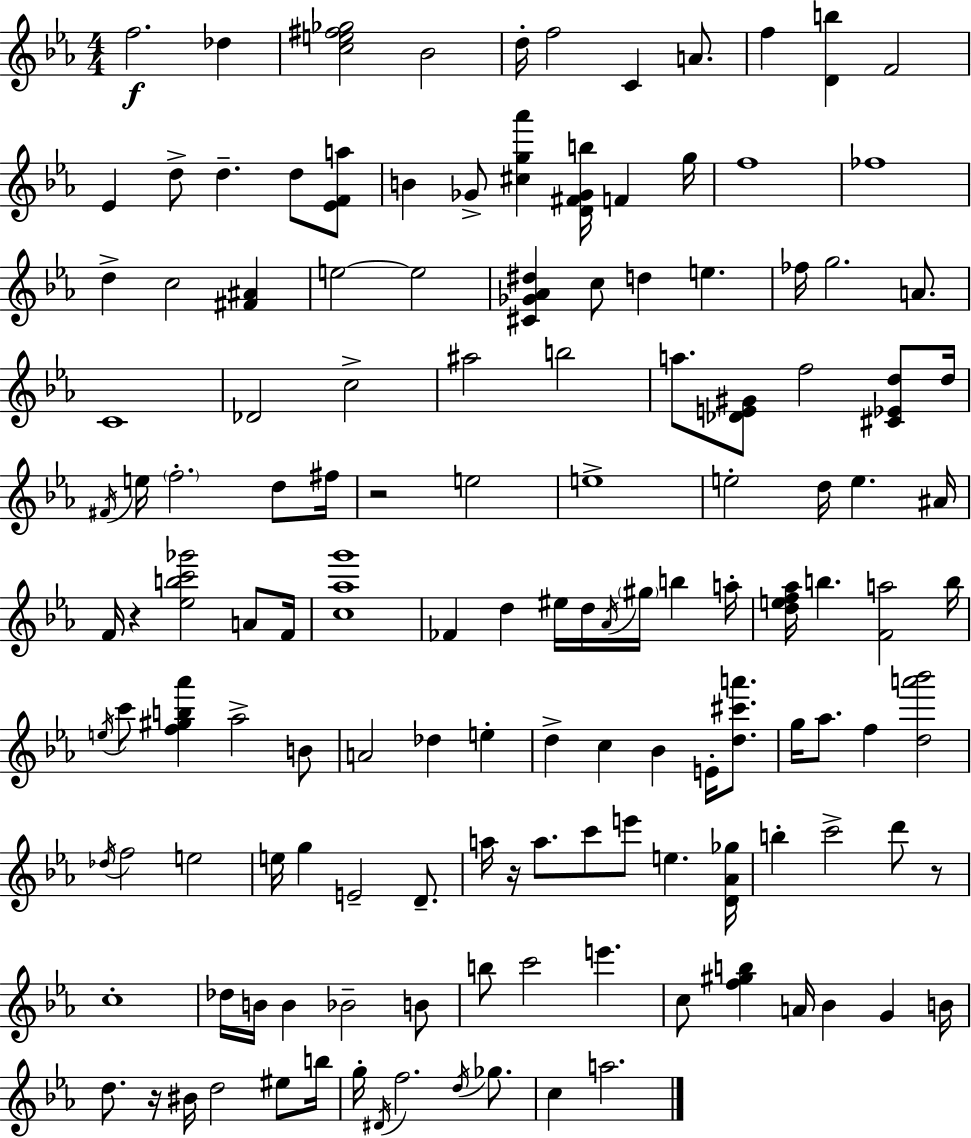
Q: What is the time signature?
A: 4/4